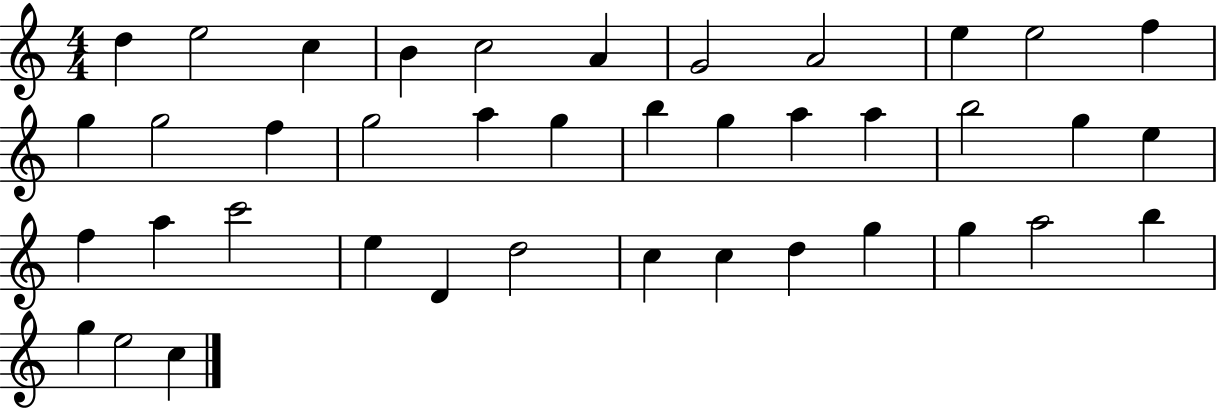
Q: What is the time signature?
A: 4/4